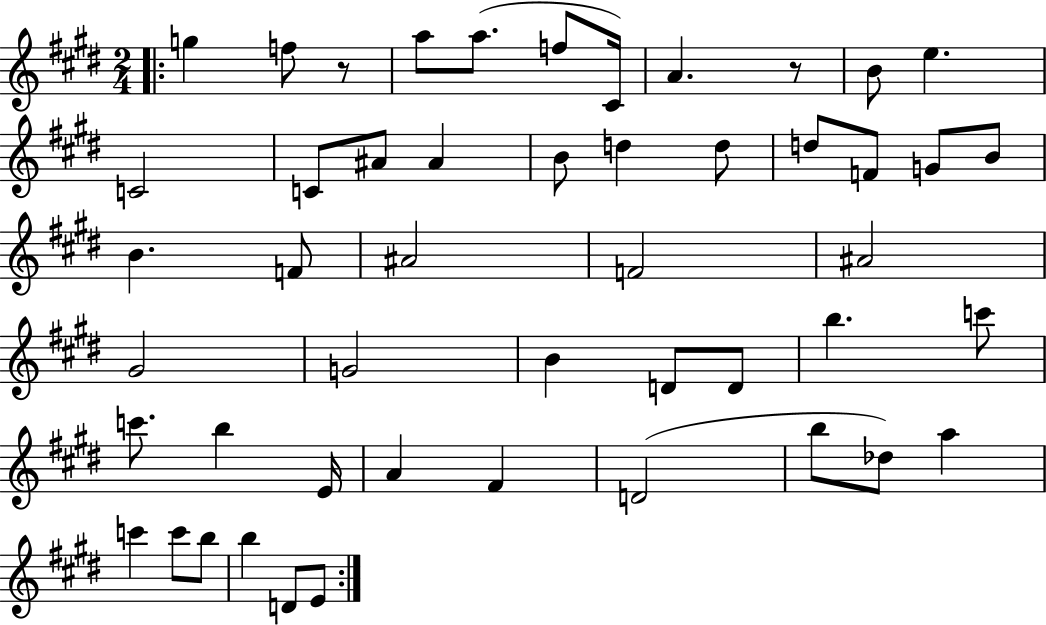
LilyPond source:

{
  \clef treble
  \numericTimeSignature
  \time 2/4
  \key e \major
  \repeat volta 2 { \bar ".|:" g''4 f''8 r8 | a''8 a''8.( f''8 cis'16) | a'4. r8 | b'8 e''4. | \break c'2 | c'8 ais'8 ais'4 | b'8 d''4 d''8 | d''8 f'8 g'8 b'8 | \break b'4. f'8 | ais'2 | f'2 | ais'2 | \break gis'2 | g'2 | b'4 d'8 d'8 | b''4. c'''8 | \break c'''8. b''4 e'16 | a'4 fis'4 | d'2( | b''8 des''8) a''4 | \break c'''4 c'''8 b''8 | b''4 d'8 e'8 | }
}